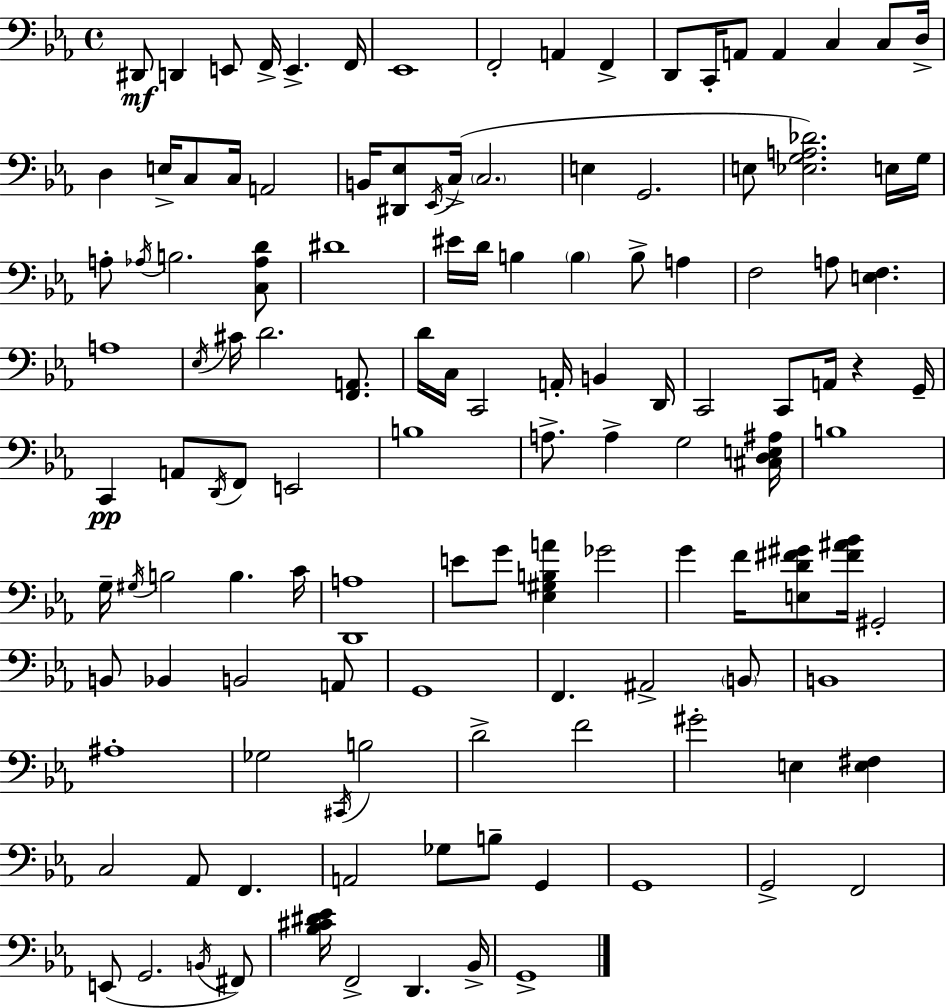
{
  \clef bass
  \time 4/4
  \defaultTimeSignature
  \key c \minor
  dis,8\mf d,4 e,8 f,16-> e,4.-> f,16 | ees,1 | f,2-. a,4 f,4-> | d,8 c,16-. a,8 a,4 c4 c8 d16-> | \break d4 e16-> c8 c16 a,2 | b,16 <dis, ees>8 \acciaccatura { ees,16 } c16->( \parenthesize c2. | e4 g,2. | e8 <ees g a des'>2.) e16 g16 | \break a8-. \acciaccatura { aes16 } b2. <c aes d'>8 | dis'1 | eis'16 d'16 b4 \parenthesize b4 b8-> a4 | f2 a8 <e f>4. | \break a1 | \acciaccatura { ees16 } cis'16 d'2. <f, a,>8. | d'16 c16 c,2 a,16-. b,4 d,16 | c,2 c,8 a,16 r4 g,16-- | \break c,4\pp a,8 \acciaccatura { d,16 } f,8 e,2 | b1 | a8.-> a4-> g2 <cis d e ais>16 | b1 | \break g16-- \acciaccatura { gis16 } b2 b4. c'16 | <d, a>1 | e'8 g'8 <ees gis b a'>4 ges'2 | g'4 f'16 <e d' fis' gis'>8 <fis' ais' bes'>16 gis,2-. | \break b,8 bes,4 b,2 a,8 | g,1 | f,4. ais,2-> \parenthesize b,8 | b,1 | \break ais1-. | ges2 \acciaccatura { cis,16 } b2 | d'2-> f'2 | gis'2-. e4 <e fis>4 | \break c2 aes,8 f,4. | a,2 ges8 b8-- g,4 | g,1 | g,2-> f,2 | \break e,8( g,2. \acciaccatura { b,16 }) fis,8 | <bes cis' dis' ees'>16 f,2-> d,4. bes,16-> | g,1-> | \bar "|."
}